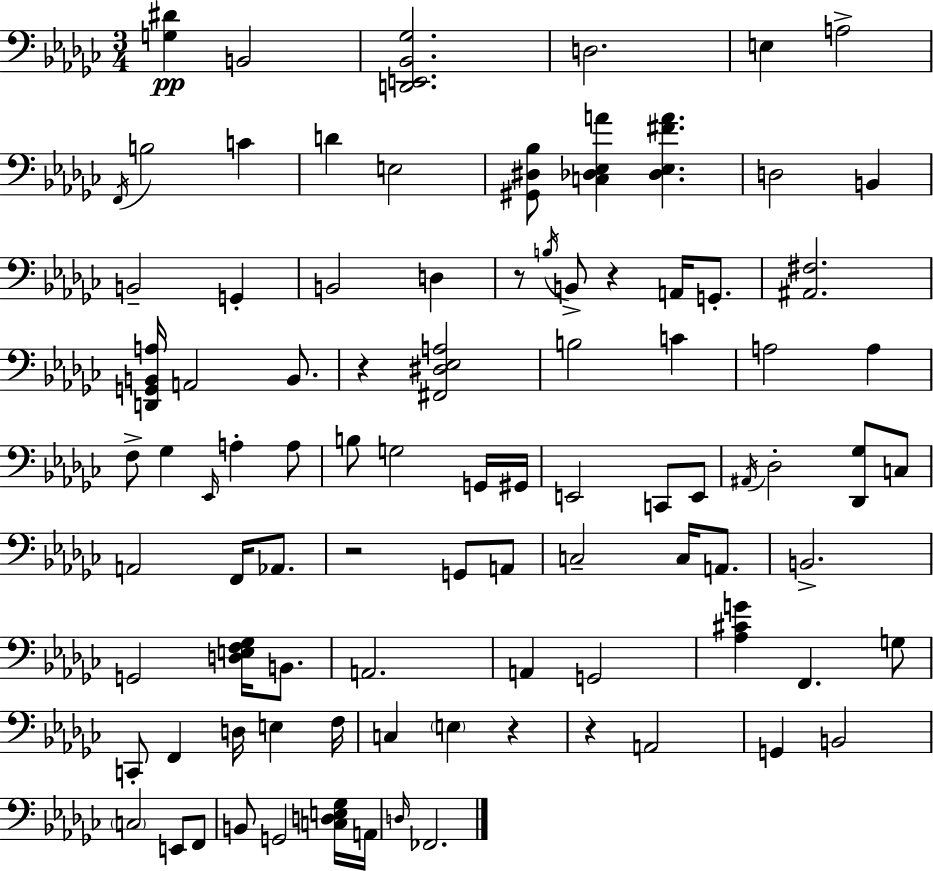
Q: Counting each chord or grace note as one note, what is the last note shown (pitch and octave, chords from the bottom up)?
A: Fb2